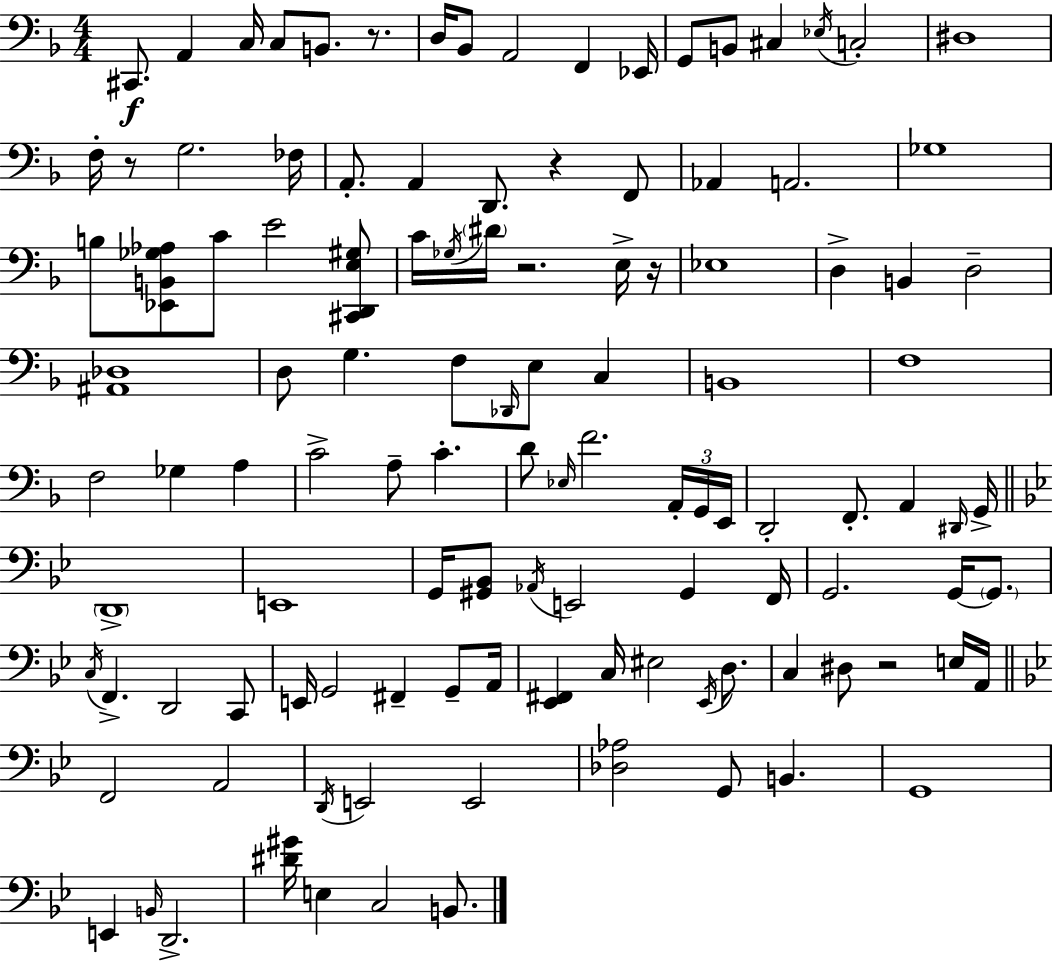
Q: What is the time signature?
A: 4/4